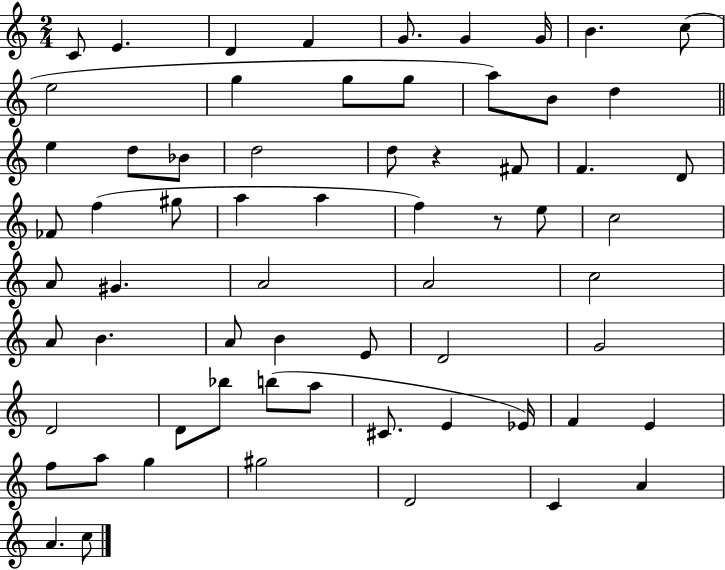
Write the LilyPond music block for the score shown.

{
  \clef treble
  \numericTimeSignature
  \time 2/4
  \key c \major
  c'8 e'4. | d'4 f'4 | g'8. g'4 g'16 | b'4. c''8( | \break e''2 | g''4 g''8 g''8 | a''8) b'8 d''4 | \bar "||" \break \key a \minor e''4 d''8 bes'8 | d''2 | d''8 r4 fis'8 | f'4. d'8 | \break fes'8 f''4( gis''8 | a''4 a''4 | f''4) r8 e''8 | c''2 | \break a'8 gis'4. | a'2 | a'2 | c''2 | \break a'8 b'4. | a'8 b'4 e'8 | d'2 | g'2 | \break d'2 | d'8 bes''8 b''8( a''8 | cis'8. e'4 ees'16) | f'4 e'4 | \break f''8 a''8 g''4 | gis''2 | d'2 | c'4 a'4 | \break a'4. c''8 | \bar "|."
}